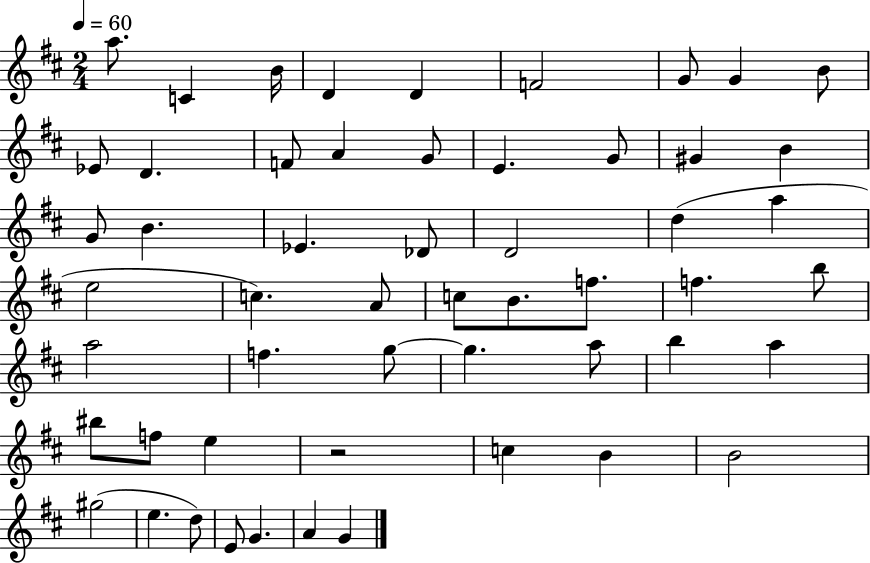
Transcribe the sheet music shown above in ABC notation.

X:1
T:
M:2/4
L:1/8
Q:1/4=60
K:D
a3/2 =C2 B/2 | D2 D2 | =F4 | G G2 B |
_E D3 | =F A2 G | E3 G | ^G2 B2 |
G B3 | _E3 _D | D4 | (d2 a2 |
e4 | =c3) A | =c B3/2 =f3/2 | =f3 b |
a4 | =f3 g- | g3 a | b2 a2 |
^b =f e2 | z4 | =c2 B2 | B4 |
(^g4 | e3 d) | E G3 | A2 G2 |]